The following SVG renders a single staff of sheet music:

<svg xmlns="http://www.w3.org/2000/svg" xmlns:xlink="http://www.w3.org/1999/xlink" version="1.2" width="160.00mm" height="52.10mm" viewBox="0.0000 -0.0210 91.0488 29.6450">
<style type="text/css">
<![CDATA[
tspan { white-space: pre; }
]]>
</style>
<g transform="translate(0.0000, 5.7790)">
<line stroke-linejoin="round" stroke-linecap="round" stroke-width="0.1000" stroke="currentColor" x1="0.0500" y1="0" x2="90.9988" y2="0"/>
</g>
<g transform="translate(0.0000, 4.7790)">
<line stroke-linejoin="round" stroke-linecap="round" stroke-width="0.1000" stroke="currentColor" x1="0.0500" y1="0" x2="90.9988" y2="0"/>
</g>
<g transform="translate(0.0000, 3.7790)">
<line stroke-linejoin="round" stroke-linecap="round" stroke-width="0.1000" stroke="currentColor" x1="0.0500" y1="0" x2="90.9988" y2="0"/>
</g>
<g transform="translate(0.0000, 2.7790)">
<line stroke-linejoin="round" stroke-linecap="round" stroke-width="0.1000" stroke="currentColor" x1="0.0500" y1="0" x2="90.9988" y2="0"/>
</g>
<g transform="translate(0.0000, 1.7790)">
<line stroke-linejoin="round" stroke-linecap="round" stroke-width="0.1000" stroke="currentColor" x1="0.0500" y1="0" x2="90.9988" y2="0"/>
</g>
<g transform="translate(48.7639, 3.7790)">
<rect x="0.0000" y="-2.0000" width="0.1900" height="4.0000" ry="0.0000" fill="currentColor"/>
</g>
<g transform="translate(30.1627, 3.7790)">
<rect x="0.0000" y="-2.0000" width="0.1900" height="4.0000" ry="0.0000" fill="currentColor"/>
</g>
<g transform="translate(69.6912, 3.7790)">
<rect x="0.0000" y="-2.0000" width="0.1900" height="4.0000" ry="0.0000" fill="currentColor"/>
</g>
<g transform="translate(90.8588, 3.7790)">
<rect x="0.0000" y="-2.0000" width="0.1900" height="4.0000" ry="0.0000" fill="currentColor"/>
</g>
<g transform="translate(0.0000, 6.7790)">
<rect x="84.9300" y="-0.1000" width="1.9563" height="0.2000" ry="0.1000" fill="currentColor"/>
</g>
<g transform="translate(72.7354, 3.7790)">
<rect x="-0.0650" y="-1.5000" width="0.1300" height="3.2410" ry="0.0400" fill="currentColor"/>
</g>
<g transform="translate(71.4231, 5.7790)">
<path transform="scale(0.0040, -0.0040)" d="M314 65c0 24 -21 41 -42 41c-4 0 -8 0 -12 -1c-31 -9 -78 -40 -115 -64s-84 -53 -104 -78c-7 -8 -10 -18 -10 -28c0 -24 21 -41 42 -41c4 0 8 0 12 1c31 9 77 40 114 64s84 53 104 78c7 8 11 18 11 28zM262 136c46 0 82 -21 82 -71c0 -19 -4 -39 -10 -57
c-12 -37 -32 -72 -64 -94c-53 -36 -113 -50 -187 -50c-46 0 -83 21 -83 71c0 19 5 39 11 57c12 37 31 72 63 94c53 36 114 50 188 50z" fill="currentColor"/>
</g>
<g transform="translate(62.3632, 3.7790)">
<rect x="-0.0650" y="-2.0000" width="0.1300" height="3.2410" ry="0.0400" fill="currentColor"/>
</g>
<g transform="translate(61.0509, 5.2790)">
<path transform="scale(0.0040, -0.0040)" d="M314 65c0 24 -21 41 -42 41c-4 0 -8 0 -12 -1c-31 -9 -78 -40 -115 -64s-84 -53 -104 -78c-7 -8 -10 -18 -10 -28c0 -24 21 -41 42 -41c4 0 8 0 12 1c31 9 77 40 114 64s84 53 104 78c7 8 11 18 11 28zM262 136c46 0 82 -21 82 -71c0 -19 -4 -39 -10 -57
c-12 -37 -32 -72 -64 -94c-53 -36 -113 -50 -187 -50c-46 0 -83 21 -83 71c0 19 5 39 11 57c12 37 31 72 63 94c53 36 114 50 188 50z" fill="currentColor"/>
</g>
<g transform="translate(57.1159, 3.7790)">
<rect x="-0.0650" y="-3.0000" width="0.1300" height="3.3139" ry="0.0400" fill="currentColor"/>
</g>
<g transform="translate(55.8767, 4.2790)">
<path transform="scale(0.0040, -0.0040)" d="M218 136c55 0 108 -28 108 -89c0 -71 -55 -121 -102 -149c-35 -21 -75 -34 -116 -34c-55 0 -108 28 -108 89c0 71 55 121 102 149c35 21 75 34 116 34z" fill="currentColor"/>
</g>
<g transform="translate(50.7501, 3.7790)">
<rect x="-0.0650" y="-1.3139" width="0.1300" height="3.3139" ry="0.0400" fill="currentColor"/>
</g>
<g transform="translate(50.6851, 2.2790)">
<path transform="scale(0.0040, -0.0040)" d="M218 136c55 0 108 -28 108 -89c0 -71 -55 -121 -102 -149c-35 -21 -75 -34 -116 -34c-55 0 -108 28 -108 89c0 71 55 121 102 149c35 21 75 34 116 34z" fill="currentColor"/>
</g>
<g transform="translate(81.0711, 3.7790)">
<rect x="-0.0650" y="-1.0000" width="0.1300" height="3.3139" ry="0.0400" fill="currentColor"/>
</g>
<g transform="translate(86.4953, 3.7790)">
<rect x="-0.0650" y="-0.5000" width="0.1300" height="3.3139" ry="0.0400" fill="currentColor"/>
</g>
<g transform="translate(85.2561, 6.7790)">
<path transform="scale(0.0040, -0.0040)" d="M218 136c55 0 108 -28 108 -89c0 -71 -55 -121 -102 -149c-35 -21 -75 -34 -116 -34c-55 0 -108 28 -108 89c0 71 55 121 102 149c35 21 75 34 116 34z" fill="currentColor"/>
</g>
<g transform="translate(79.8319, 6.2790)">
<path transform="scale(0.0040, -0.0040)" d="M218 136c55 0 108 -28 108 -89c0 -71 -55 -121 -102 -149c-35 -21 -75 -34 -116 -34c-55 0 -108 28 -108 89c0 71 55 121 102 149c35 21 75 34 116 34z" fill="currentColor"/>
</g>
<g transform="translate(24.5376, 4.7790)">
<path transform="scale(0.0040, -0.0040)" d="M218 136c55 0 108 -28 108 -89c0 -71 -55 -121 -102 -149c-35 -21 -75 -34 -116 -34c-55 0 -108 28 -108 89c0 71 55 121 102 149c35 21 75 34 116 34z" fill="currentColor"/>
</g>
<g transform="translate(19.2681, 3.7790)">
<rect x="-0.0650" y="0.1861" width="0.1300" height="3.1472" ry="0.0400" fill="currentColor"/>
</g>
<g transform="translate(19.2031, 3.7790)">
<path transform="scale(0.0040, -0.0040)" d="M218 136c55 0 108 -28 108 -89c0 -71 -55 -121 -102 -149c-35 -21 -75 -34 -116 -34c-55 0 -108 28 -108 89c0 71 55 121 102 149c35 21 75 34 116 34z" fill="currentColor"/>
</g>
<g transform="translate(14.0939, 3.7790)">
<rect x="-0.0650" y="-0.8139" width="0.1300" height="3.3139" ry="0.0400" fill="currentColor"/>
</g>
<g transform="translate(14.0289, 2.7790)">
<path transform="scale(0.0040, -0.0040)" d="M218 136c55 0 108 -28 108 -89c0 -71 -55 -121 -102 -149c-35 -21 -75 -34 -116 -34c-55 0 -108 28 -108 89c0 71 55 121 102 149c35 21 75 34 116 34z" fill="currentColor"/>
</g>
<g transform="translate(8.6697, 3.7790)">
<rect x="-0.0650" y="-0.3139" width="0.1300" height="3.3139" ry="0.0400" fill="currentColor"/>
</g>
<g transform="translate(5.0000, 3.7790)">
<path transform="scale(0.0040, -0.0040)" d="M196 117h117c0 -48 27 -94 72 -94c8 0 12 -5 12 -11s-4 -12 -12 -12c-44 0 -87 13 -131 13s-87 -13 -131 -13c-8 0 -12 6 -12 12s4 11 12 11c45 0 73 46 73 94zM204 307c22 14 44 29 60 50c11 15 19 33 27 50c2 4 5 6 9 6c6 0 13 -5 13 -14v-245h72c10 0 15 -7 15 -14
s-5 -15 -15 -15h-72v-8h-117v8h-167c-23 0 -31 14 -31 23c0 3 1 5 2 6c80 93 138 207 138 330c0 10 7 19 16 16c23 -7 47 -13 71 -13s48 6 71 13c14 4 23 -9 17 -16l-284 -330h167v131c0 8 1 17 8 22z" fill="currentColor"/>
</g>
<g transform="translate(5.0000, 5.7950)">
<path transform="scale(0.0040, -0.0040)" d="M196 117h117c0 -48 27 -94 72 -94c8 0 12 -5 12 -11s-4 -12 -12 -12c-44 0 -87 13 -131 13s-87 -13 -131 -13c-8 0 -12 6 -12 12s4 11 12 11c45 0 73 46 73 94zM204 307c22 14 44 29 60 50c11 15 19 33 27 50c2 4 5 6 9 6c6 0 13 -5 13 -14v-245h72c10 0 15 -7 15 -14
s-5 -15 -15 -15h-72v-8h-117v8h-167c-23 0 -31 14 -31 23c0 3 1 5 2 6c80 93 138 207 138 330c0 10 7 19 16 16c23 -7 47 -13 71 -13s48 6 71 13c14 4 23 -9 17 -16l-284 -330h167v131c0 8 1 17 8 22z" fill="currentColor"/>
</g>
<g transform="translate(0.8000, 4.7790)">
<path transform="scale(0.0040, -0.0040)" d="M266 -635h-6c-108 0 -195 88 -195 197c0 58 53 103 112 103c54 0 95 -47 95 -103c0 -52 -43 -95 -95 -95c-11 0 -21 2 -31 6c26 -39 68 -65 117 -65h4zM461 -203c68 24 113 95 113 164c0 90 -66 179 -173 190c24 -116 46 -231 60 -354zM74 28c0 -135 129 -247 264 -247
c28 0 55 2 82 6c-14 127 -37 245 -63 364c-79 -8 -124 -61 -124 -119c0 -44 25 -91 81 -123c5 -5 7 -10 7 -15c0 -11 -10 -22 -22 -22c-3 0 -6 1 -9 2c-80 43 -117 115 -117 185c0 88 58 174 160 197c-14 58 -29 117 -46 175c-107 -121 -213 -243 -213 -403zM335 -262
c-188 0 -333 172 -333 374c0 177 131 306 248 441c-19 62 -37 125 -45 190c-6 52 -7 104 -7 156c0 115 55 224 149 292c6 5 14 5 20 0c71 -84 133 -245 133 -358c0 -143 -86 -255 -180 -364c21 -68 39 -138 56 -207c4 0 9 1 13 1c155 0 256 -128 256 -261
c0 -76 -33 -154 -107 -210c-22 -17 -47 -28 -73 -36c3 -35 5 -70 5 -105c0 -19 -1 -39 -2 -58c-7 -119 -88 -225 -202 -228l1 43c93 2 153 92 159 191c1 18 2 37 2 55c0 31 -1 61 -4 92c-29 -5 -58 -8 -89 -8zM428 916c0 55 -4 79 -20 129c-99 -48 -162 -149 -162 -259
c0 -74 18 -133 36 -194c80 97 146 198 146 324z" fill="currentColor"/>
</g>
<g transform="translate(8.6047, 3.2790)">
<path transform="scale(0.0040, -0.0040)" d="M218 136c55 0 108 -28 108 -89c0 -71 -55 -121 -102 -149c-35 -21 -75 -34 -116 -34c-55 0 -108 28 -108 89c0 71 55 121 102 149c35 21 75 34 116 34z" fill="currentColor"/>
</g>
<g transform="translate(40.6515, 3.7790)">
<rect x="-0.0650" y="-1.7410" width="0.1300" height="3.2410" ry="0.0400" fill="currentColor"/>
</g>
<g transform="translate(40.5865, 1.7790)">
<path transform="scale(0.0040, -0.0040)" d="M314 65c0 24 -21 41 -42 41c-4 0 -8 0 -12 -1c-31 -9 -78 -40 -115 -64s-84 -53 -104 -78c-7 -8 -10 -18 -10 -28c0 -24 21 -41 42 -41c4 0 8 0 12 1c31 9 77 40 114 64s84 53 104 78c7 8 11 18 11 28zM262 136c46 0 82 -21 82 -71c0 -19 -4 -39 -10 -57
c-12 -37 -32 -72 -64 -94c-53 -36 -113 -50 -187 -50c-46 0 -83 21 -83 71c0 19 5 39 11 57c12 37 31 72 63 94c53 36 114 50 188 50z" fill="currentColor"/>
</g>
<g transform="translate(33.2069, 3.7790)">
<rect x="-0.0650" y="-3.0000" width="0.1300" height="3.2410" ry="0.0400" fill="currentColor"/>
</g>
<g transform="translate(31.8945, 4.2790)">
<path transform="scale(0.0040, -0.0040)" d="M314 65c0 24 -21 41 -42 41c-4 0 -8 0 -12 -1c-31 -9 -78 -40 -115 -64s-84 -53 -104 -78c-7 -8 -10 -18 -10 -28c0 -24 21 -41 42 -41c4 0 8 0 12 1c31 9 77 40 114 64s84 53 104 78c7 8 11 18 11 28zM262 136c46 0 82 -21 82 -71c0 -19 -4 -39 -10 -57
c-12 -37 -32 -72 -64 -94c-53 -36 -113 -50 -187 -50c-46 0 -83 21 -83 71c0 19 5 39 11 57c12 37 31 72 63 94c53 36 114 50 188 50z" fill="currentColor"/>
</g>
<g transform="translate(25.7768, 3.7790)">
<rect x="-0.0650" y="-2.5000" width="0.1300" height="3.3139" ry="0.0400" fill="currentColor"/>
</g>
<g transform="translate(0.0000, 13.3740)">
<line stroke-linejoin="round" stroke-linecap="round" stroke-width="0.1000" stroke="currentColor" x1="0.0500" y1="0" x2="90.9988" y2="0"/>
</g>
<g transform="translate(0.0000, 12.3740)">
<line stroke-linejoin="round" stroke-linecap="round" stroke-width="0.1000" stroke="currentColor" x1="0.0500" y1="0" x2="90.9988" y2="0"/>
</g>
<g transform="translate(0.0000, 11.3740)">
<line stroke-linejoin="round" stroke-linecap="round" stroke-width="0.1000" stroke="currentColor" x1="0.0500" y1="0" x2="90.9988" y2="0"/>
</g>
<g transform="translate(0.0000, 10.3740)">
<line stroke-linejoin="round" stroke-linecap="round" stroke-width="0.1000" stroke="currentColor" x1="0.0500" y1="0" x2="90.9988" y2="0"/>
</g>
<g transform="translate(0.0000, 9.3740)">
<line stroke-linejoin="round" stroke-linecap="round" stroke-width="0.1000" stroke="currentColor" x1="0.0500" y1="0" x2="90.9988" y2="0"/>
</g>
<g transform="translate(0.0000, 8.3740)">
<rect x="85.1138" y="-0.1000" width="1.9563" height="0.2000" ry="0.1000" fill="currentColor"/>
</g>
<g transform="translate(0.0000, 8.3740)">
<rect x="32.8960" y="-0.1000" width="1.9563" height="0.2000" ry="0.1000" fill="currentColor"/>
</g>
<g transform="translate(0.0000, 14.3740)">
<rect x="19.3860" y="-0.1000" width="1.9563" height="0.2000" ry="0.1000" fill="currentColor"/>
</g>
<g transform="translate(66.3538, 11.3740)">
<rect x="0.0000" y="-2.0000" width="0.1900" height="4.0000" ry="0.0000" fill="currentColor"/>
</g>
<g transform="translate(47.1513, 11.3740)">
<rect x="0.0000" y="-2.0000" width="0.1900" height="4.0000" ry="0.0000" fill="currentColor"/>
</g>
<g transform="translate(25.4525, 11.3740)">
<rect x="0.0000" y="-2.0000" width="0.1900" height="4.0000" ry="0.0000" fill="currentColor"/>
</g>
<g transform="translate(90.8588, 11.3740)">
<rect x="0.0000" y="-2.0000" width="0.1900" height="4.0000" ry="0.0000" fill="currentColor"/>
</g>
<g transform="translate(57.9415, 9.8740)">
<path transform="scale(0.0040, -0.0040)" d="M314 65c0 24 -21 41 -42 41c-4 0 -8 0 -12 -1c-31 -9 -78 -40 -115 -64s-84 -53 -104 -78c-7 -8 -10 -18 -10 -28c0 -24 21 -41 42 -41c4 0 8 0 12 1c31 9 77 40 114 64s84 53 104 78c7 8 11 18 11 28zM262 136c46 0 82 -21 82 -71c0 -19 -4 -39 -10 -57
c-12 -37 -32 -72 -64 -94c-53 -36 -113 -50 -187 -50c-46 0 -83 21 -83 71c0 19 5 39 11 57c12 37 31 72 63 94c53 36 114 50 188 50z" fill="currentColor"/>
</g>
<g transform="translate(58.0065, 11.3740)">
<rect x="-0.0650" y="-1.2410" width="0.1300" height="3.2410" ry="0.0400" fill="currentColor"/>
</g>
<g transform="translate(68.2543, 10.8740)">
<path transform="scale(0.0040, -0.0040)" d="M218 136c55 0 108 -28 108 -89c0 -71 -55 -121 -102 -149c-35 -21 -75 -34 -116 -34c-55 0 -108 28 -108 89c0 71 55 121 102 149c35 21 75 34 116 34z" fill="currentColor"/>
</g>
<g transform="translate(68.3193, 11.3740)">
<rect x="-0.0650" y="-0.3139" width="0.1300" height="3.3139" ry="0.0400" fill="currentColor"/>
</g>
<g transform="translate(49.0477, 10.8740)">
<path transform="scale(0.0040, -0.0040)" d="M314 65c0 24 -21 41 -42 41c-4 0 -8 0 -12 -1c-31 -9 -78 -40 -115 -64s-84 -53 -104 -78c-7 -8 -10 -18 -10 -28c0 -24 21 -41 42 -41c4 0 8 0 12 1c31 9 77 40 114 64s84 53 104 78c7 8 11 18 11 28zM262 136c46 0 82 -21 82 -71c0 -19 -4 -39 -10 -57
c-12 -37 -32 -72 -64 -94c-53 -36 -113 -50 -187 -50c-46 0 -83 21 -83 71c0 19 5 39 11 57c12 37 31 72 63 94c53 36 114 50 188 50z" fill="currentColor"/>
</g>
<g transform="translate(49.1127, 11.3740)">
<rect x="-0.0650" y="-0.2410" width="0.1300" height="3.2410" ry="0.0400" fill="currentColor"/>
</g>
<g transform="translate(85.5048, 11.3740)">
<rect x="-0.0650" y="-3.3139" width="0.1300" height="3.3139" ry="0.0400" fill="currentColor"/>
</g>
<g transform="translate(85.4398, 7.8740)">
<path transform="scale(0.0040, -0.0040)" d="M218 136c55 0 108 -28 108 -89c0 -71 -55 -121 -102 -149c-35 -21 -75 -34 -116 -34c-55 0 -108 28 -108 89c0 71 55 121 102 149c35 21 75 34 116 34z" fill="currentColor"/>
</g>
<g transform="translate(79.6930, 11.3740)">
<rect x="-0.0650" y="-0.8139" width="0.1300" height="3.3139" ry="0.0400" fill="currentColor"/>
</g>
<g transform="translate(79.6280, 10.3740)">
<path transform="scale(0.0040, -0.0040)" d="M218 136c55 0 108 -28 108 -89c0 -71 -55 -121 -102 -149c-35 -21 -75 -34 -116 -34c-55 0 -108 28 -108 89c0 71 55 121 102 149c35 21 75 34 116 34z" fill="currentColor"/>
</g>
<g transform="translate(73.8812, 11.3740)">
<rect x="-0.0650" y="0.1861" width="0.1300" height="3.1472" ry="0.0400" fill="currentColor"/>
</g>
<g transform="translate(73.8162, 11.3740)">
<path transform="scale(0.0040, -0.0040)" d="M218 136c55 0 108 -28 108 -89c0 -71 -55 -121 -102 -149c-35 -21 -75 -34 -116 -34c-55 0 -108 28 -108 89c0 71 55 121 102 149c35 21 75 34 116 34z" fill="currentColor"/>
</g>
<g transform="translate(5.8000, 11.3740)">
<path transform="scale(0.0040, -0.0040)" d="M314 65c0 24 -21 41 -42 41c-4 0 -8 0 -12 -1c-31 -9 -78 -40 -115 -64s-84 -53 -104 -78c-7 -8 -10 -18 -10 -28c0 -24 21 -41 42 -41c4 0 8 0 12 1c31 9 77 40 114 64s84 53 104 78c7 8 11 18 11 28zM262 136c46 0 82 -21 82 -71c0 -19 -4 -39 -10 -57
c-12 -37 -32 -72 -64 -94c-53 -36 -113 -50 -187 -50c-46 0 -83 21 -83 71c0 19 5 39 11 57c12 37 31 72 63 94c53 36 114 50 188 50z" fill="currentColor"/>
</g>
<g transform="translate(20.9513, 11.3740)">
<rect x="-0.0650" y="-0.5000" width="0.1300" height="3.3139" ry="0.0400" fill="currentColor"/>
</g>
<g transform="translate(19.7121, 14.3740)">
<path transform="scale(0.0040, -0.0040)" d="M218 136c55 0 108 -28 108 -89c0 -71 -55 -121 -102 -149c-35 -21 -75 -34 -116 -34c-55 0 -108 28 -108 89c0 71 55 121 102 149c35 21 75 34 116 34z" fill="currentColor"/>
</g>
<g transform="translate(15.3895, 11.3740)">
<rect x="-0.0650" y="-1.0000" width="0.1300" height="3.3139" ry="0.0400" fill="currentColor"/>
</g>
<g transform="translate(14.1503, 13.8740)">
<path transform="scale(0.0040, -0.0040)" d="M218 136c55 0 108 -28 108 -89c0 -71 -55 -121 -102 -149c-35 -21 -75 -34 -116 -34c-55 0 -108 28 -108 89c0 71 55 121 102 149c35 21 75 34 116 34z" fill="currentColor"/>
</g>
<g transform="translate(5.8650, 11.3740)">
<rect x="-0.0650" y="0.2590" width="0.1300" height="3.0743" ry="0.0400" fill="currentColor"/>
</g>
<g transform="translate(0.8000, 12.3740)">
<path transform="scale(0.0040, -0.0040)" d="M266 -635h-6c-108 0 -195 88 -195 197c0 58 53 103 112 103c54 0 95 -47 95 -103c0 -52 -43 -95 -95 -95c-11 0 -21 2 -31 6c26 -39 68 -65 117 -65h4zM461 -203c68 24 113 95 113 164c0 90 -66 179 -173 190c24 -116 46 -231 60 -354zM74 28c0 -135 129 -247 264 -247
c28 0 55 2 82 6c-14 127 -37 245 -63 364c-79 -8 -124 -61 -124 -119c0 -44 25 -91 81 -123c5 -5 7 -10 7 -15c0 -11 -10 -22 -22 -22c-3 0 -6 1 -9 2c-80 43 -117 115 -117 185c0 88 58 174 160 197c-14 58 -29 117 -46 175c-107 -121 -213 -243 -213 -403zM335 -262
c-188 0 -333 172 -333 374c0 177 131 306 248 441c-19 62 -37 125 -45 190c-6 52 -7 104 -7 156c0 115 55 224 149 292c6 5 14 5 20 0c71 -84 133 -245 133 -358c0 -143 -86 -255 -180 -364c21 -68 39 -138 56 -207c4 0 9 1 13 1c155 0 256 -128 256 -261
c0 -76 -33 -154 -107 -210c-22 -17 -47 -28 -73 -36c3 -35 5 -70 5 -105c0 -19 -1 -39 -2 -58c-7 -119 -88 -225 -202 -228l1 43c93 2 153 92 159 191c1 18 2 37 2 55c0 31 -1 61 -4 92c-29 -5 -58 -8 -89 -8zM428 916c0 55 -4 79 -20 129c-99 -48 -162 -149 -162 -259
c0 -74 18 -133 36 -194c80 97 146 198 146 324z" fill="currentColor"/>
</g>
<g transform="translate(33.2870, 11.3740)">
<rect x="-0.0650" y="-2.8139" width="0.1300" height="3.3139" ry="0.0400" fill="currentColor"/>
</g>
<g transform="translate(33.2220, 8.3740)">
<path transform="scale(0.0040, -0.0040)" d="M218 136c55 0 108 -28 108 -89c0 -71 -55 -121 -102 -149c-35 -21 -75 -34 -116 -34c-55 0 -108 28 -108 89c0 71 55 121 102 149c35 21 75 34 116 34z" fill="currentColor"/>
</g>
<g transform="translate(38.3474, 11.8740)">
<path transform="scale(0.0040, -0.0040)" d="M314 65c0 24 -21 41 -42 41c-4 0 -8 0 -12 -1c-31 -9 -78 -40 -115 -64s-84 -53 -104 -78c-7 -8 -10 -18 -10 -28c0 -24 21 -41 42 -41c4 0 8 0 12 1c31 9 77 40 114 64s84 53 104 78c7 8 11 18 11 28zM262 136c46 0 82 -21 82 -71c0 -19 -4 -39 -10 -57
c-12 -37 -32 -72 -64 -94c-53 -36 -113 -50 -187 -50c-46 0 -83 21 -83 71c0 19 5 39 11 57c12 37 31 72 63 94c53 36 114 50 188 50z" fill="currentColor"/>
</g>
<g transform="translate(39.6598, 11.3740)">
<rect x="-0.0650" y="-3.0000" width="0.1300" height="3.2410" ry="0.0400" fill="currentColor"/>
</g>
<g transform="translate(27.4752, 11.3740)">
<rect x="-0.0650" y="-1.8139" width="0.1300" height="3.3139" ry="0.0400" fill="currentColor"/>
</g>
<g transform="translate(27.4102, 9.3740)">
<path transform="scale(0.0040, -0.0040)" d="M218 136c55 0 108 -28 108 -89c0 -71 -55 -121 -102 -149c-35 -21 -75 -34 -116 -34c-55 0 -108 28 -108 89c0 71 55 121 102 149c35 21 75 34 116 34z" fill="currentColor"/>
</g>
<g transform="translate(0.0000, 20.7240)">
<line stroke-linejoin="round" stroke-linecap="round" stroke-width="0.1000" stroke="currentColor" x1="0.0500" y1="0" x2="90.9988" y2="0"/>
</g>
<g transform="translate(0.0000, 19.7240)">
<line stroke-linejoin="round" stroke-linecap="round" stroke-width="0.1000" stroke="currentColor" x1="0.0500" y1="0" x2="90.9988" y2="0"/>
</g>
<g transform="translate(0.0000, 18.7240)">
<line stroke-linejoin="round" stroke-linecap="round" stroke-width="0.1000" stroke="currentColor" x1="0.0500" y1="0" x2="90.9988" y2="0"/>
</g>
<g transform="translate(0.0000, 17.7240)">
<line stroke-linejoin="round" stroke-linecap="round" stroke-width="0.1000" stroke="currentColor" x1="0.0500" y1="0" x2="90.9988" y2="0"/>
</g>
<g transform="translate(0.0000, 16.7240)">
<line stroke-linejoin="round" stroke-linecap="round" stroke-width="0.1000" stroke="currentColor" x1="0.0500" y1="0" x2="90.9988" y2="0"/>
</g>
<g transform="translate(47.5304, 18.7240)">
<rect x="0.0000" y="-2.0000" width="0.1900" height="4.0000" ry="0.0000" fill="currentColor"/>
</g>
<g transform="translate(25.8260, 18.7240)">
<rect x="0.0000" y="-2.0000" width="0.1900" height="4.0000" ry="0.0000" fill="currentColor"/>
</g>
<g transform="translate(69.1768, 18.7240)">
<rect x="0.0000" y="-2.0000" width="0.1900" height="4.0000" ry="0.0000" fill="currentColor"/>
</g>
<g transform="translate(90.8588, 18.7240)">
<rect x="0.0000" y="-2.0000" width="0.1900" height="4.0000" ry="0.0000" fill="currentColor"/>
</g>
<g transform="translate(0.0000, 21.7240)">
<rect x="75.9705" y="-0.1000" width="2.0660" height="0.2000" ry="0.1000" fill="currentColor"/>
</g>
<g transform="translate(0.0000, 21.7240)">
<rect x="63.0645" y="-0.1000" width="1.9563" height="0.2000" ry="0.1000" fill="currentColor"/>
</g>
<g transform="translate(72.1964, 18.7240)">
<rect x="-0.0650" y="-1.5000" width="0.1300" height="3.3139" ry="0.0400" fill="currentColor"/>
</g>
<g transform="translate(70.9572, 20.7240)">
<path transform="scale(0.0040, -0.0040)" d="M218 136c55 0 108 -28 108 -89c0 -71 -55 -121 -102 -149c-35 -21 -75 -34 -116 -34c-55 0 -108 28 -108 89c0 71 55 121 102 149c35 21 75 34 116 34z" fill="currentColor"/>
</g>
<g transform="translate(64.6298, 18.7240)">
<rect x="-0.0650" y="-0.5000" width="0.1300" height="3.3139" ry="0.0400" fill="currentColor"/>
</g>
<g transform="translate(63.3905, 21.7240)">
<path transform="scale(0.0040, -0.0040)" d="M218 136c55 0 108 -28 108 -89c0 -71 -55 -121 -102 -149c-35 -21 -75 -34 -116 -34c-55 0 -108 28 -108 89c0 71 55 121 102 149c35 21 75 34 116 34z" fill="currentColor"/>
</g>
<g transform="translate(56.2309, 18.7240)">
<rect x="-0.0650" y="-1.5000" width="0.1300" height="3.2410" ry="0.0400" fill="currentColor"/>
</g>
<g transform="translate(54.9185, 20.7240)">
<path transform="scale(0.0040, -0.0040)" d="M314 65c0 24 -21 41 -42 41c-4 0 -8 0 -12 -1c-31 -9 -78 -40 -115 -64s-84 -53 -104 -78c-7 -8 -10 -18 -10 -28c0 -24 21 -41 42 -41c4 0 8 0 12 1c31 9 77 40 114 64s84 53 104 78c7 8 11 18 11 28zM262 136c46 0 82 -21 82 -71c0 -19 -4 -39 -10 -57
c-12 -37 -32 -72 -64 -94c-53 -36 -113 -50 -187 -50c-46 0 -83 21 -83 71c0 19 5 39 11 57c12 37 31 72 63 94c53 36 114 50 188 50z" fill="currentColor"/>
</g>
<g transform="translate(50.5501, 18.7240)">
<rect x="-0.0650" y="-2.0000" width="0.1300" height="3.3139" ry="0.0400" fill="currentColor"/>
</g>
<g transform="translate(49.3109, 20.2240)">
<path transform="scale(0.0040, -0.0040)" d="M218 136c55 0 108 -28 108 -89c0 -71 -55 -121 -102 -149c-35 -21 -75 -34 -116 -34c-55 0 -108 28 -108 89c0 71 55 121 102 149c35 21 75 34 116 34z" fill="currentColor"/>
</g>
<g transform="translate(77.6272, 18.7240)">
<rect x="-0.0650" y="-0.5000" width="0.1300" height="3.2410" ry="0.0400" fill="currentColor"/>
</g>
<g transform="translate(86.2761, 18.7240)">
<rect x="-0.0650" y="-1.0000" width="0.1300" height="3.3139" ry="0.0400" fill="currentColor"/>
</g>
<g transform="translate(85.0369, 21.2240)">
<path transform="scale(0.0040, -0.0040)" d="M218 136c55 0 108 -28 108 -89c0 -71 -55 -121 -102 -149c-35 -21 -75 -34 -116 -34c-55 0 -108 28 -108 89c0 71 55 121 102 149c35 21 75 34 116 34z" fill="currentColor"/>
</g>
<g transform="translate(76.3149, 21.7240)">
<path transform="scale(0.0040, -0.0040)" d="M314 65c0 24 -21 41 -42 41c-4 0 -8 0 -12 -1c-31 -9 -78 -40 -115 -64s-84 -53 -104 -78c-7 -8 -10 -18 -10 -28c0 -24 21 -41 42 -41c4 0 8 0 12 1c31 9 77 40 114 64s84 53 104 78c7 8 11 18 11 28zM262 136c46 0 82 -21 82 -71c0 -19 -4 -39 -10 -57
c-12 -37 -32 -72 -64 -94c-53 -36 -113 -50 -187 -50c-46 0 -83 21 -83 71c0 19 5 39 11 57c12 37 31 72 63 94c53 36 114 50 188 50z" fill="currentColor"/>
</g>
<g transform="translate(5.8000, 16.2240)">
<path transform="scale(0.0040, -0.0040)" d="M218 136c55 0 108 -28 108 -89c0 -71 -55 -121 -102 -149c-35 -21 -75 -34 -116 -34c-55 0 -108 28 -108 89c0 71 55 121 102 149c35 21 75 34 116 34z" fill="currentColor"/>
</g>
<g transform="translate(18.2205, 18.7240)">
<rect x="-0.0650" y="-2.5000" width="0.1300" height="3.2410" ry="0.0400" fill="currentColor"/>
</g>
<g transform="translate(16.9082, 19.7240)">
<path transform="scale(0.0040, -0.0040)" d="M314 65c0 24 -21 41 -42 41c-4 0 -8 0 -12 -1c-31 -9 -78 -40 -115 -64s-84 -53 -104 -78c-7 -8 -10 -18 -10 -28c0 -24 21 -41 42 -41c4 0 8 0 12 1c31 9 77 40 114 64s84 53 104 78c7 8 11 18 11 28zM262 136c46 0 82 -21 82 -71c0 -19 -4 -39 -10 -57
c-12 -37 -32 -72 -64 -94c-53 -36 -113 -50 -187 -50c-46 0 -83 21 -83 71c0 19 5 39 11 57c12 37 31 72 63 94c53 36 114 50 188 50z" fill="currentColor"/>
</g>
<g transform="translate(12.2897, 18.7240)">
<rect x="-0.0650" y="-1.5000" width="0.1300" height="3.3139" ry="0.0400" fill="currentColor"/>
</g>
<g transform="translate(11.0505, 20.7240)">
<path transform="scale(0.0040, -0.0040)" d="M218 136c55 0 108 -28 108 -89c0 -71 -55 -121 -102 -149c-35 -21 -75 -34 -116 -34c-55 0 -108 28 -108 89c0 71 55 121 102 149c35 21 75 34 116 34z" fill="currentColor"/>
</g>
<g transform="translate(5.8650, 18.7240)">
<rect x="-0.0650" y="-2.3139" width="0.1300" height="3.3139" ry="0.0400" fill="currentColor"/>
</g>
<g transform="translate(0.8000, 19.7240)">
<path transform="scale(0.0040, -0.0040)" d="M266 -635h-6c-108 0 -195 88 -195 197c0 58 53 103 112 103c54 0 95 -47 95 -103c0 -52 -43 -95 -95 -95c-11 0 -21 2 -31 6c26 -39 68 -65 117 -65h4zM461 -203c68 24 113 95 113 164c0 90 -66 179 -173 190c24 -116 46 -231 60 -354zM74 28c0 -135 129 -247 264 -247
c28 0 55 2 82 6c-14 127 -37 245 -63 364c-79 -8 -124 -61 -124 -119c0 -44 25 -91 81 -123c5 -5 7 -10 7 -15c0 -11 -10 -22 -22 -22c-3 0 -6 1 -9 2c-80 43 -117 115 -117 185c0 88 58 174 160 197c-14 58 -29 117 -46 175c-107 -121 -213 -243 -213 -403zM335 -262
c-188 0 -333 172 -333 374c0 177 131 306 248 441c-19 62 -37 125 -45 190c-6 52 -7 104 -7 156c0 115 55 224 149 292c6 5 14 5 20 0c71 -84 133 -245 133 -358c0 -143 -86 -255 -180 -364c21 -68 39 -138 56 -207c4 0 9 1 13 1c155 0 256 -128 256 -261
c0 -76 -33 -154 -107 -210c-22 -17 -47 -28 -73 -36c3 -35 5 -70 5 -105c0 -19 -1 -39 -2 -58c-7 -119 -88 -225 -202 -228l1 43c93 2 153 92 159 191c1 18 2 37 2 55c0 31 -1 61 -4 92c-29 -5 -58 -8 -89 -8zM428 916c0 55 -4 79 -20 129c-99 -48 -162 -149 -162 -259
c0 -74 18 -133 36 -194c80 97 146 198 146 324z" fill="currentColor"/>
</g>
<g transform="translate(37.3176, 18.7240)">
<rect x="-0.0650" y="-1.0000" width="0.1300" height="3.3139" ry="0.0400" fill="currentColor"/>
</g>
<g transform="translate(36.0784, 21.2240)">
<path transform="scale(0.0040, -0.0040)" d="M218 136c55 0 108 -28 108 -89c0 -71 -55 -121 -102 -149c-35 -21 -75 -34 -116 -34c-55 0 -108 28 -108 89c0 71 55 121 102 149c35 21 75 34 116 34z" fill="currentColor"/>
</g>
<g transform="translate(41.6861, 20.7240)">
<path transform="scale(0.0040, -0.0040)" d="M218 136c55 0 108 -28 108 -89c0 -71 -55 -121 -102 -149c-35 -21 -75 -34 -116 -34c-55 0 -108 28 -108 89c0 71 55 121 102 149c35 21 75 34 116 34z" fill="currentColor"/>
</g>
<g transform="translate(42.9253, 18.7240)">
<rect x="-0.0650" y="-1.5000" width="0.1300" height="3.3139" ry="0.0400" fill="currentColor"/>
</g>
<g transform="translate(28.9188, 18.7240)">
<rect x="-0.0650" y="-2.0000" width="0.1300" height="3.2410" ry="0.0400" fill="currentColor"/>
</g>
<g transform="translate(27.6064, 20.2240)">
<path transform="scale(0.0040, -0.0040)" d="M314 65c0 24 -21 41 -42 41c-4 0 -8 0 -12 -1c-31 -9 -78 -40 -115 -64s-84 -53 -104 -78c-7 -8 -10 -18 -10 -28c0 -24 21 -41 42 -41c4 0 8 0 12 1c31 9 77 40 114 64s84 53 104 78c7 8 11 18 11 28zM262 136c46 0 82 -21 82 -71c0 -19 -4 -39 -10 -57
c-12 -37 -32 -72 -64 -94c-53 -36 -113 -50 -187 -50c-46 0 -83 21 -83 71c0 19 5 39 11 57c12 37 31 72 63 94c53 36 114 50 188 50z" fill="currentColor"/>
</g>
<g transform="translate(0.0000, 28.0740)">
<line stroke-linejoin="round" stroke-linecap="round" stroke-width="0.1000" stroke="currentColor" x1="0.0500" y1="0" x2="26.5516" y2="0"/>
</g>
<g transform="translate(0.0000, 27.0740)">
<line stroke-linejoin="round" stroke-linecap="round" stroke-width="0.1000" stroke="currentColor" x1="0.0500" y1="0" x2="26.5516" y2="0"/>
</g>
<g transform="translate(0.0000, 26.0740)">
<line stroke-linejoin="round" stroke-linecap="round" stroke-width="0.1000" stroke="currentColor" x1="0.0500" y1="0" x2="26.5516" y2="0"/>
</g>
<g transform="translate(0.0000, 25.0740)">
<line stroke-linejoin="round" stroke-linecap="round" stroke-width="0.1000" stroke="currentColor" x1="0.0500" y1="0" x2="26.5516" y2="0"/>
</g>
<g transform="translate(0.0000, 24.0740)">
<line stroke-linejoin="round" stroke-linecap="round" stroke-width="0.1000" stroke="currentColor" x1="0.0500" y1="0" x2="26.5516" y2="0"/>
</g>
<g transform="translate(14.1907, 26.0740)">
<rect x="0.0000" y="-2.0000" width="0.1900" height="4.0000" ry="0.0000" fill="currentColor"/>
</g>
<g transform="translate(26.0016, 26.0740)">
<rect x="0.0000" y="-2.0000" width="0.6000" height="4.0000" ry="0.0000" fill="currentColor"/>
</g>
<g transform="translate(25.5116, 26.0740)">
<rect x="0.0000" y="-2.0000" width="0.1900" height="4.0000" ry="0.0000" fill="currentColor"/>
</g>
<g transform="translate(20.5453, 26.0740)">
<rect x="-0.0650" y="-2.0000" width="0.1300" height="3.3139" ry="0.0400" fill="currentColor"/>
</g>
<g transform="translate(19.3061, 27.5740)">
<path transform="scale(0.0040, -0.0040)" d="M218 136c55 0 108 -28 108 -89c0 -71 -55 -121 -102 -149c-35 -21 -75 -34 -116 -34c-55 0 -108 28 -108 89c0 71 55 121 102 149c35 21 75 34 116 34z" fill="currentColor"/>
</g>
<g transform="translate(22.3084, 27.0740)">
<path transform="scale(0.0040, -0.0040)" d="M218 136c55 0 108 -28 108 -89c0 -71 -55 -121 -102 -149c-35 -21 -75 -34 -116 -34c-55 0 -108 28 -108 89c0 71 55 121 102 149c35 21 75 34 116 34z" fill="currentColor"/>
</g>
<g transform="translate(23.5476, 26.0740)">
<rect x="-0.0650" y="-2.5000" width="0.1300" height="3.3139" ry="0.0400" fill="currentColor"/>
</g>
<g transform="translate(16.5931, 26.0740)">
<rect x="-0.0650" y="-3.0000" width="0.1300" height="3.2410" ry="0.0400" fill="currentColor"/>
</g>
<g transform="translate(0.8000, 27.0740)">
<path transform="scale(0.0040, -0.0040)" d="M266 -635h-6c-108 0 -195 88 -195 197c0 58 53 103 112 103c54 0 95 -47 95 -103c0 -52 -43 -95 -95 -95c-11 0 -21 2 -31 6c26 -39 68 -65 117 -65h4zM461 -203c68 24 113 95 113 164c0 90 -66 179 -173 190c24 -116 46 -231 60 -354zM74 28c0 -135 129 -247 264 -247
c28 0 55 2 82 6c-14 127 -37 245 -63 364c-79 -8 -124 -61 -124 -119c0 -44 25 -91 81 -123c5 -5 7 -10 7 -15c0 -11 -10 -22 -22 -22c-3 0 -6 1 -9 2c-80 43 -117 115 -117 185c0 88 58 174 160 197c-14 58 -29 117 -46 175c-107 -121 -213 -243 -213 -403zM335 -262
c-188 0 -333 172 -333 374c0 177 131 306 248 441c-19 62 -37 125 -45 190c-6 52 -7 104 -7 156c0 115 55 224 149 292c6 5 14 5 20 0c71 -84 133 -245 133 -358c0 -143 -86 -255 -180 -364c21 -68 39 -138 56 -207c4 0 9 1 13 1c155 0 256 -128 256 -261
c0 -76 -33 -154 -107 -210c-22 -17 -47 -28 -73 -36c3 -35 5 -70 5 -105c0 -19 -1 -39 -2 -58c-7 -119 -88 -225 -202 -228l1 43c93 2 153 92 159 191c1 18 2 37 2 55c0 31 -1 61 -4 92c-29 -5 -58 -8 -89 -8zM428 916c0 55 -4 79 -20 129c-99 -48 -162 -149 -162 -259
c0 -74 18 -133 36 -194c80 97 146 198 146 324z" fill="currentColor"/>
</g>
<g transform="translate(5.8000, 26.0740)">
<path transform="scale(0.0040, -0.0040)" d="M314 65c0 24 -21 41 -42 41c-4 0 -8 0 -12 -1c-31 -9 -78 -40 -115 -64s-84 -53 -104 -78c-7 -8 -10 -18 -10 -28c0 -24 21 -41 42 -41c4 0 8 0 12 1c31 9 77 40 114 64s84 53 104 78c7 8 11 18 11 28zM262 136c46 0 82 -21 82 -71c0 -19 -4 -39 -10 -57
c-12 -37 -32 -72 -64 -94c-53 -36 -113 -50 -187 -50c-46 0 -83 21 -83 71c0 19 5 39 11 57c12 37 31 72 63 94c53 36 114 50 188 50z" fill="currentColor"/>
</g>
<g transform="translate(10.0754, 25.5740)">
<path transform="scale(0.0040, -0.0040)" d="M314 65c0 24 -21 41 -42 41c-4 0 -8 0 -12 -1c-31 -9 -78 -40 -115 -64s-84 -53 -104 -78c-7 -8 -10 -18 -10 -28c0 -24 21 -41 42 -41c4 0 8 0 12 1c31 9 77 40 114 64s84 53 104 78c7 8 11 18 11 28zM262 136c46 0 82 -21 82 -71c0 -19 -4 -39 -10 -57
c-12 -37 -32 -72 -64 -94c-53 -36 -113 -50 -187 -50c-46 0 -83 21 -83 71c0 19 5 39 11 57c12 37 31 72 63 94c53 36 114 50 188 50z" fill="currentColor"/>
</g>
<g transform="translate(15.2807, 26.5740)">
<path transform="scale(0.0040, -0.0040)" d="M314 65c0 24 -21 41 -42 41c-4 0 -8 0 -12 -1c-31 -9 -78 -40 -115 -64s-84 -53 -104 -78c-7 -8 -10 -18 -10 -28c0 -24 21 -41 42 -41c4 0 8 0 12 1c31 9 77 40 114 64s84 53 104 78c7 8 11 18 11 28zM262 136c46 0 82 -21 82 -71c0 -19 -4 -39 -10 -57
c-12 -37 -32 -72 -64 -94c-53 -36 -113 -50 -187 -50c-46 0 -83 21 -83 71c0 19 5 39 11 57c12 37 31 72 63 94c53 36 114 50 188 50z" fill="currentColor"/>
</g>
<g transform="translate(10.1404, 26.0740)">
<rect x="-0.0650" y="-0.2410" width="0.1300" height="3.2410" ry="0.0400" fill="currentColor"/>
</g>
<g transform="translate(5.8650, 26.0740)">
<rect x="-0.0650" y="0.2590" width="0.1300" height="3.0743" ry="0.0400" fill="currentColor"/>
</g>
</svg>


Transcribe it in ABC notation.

X:1
T:
M:4/4
L:1/8
K:C
c2 d2 B2 G2 | A4 f4 | e2 A2 F4 | E4 D2 C2 |
B4 D2 C2 | f2 a2 A4 | c4 e4 | c2 B2 d2 b2 |
g2 E2 G4 | F4 D2 E2 | F2 E4 C2 | E2 C4 D2 |
B4 c4 | A4 F2 G2 |]